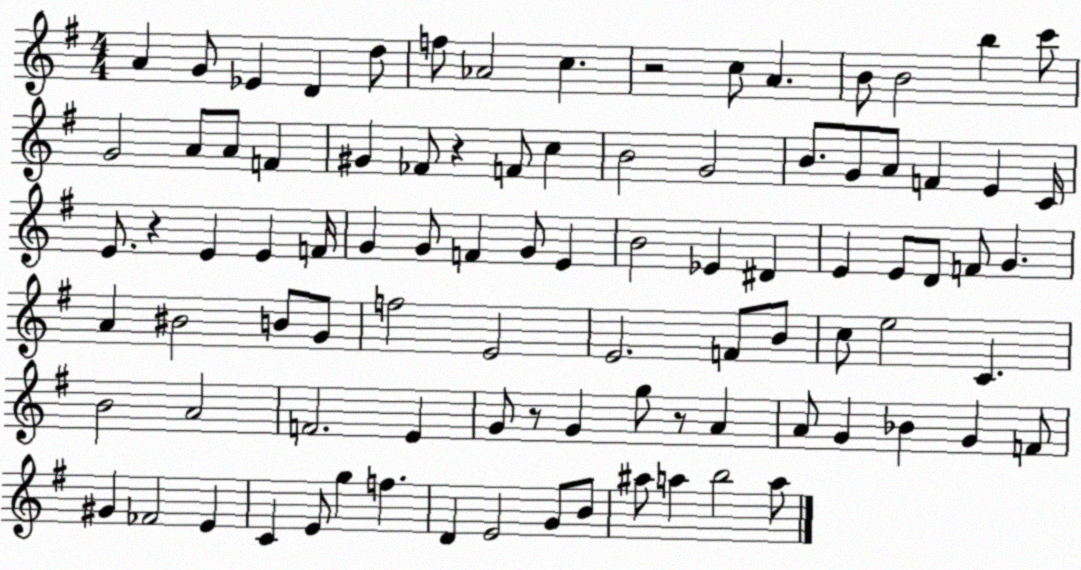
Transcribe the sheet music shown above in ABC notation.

X:1
T:
M:4/4
L:1/8
K:G
A2 G _E2 D2 d | =f _A4 c3 | z4 c A3 | B B4 b2 c' |
G4 A A =F2 | ^G2 _F z2 =F c2 | B4 G4 | B3/2 G A =F2 E2 C/2 |
E3/2 z2 E2 E2 =F/2 | G2 G =F2 G E2 | B4 _E2 ^D2 | E2 E D =F G3 |
A2 ^B4 =B G | =f4 E4 | E6 =F B | c e4 C3 |
B4 A4 | =F6 E2 | G z G2 g z A2 | A G2 _B2 G2 =F |
^G2 _F4 E2 | C2 E g2 =f3 | D2 E4 G B | ^a =a2 b4 =a |]